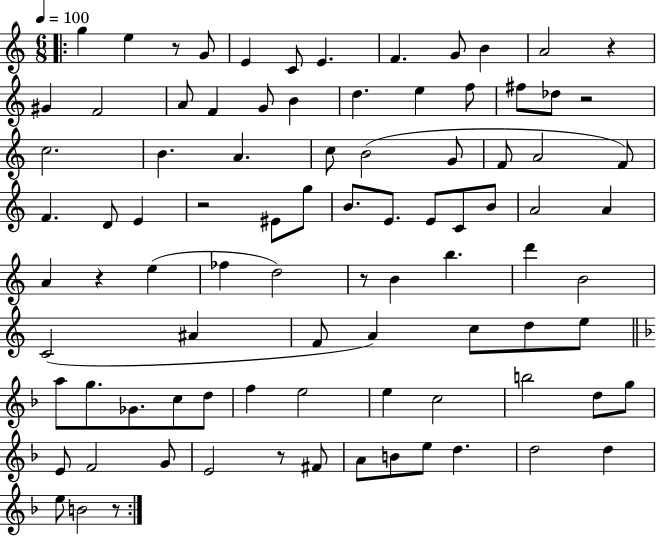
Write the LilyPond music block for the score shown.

{
  \clef treble
  \numericTimeSignature
  \time 6/8
  \key c \major
  \tempo 4 = 100
  \repeat volta 2 { \bar ".|:" g''4 e''4 r8 g'8 | e'4 c'8 e'4. | f'4. g'8 b'4 | a'2 r4 | \break gis'4 f'2 | a'8 f'4 g'8 b'4 | d''4. e''4 f''8 | fis''8 des''8 r2 | \break c''2. | b'4. a'4. | c''8 b'2( g'8 | f'8 a'2 f'8) | \break f'4. d'8 e'4 | r2 eis'8 g''8 | b'8. e'8. e'8 c'8 b'8 | a'2 a'4 | \break a'4 r4 e''4( | fes''4 d''2) | r8 b'4 b''4. | d'''4 b'2 | \break c'2( ais'4 | f'8 a'4) c''8 d''8 e''8 | \bar "||" \break \key d \minor a''8 g''8. ges'8. c''8 d''8 | f''4 e''2 | e''4 c''2 | b''2 d''8 g''8 | \break e'8 f'2 g'8 | e'2 r8 fis'8 | a'8 b'8 e''8 d''4. | d''2 d''4 | \break e''8 b'2 r8 | }
}